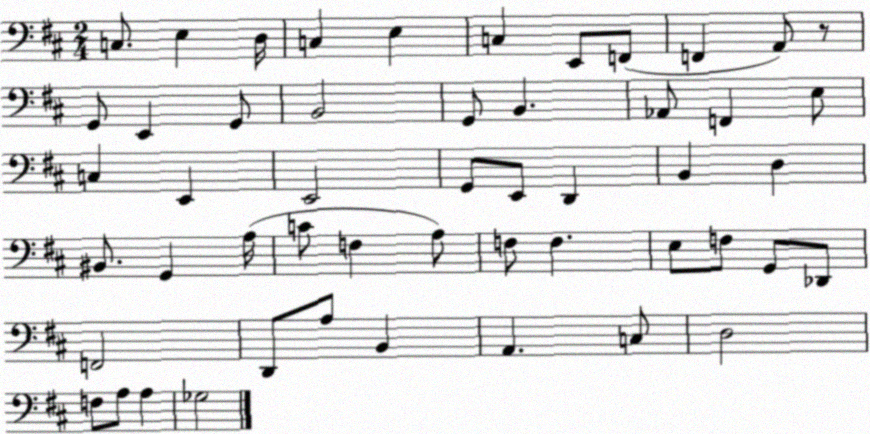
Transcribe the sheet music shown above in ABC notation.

X:1
T:
M:2/4
L:1/8
K:D clef=bass
=C,3/2 E,2 D,/2 | =C,2 E,2 | =C,2 E,, (=F,, | =F,,2 A,,) z |
G,, E,,2 G,, | B,,4 | G,, B,,3 | _A,, =F,,2 E, |
=C,2 E,,2 | E,,4 | G,, E,, D,,2 | B,,2 D,2 |
^B,,3/2 G,,2 (A,/2 | =C =F,2 A,) | =F, =F,3 | E, =F, G,, _D,, |
=F,,4 | D,, A, B,,2 | A,,3 =C, | D,4 |
=F, A, A,2 | _G,4 |]